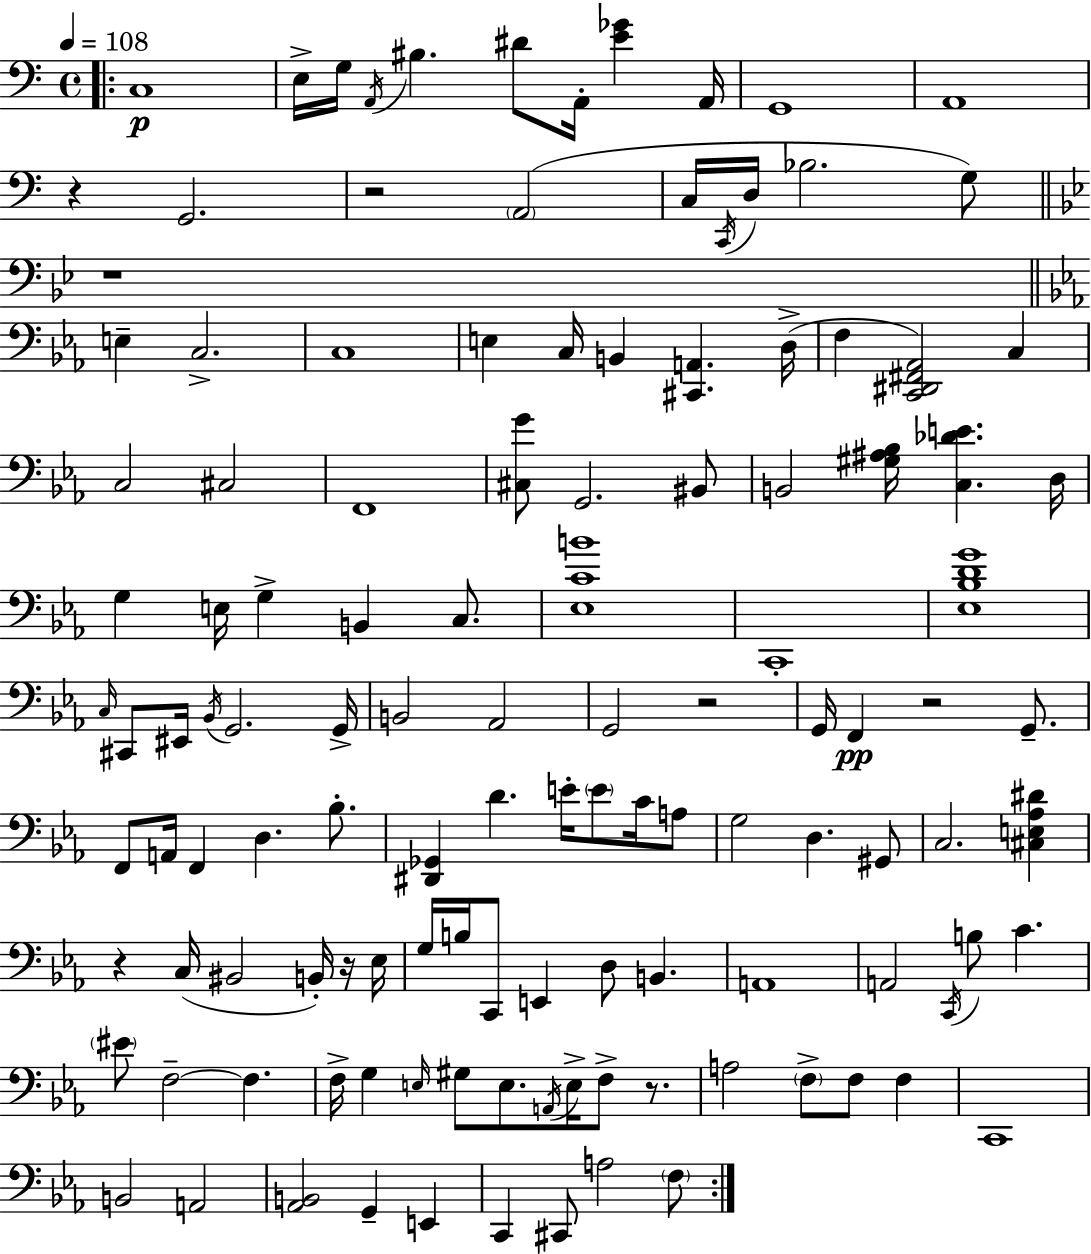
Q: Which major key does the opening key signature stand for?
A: C major